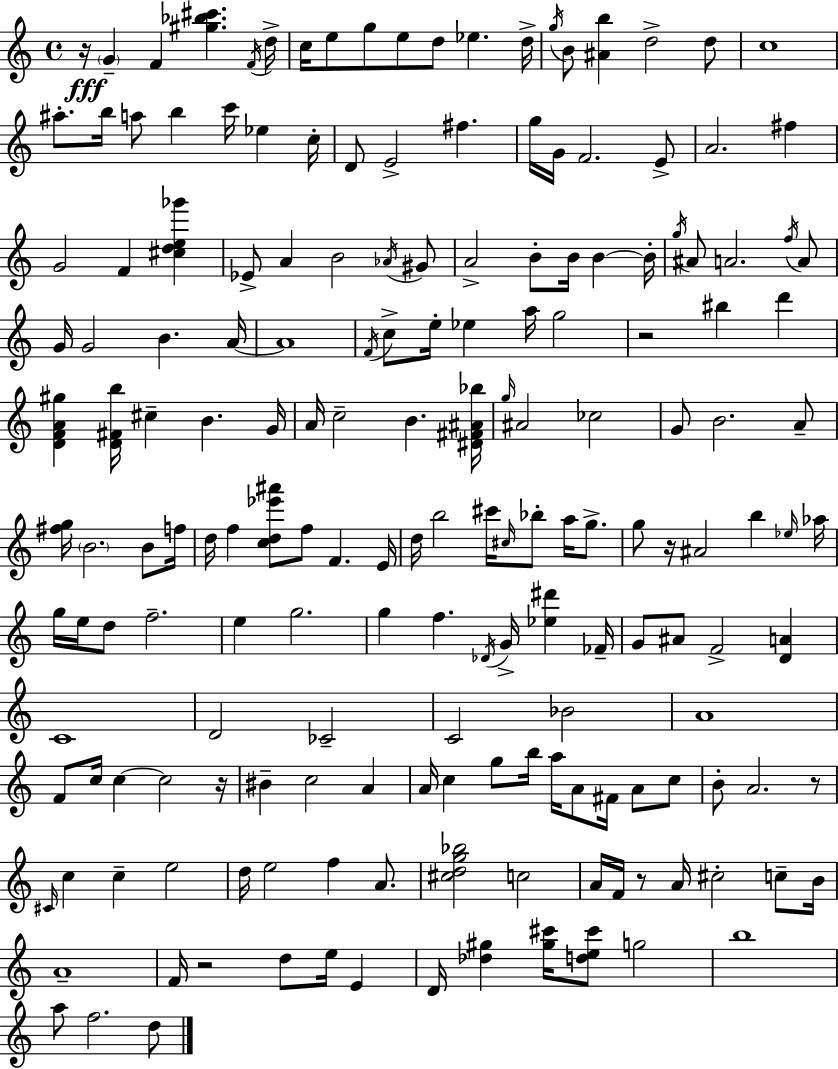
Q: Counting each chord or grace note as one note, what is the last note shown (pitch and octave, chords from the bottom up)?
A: D5